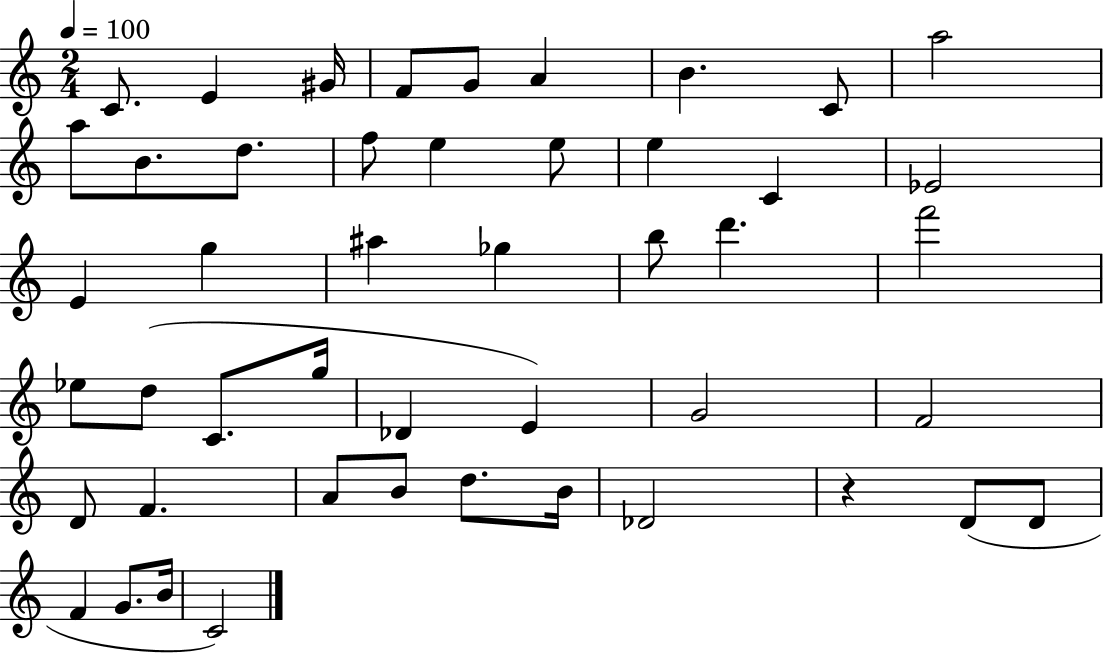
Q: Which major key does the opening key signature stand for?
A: C major